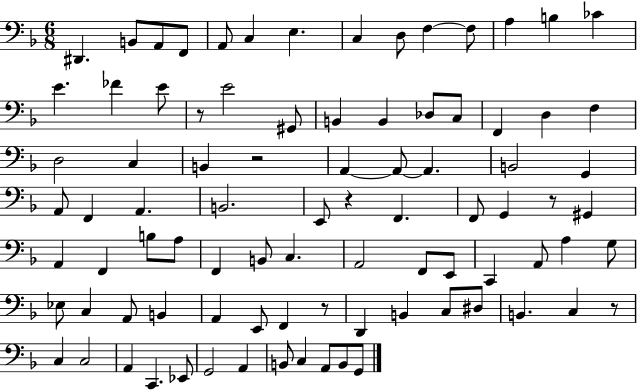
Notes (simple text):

D#2/q. B2/e A2/e F2/e A2/e C3/q E3/q. C3/q D3/e F3/q F3/e A3/q B3/q Cb4/q E4/q. Fb4/q E4/e R/e E4/h G#2/e B2/q B2/q Db3/e C3/e F2/q D3/q F3/q D3/h C3/q B2/q R/h A2/q A2/e A2/q. B2/h G2/q A2/e F2/q A2/q. B2/h. E2/e R/q F2/q. F2/e G2/q R/e G#2/q A2/q F2/q B3/e A3/e F2/q B2/e C3/q. A2/h F2/e E2/e C2/q A2/e A3/q G3/e Eb3/e C3/q A2/e B2/q A2/q E2/e F2/q R/e D2/q B2/q C3/e D#3/e B2/q. C3/q R/e C3/q C3/h A2/q C2/q. Eb2/e G2/h A2/q B2/e C3/q A2/e B2/e G2/e